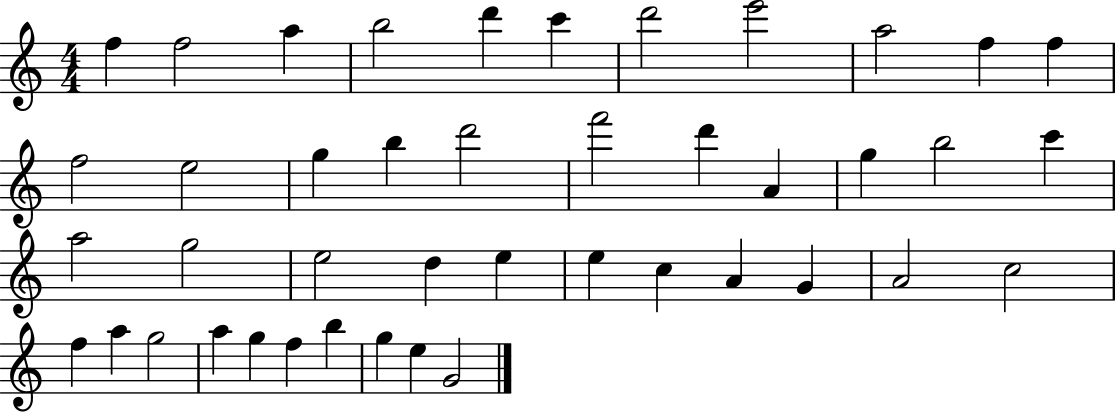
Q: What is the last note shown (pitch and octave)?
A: G4